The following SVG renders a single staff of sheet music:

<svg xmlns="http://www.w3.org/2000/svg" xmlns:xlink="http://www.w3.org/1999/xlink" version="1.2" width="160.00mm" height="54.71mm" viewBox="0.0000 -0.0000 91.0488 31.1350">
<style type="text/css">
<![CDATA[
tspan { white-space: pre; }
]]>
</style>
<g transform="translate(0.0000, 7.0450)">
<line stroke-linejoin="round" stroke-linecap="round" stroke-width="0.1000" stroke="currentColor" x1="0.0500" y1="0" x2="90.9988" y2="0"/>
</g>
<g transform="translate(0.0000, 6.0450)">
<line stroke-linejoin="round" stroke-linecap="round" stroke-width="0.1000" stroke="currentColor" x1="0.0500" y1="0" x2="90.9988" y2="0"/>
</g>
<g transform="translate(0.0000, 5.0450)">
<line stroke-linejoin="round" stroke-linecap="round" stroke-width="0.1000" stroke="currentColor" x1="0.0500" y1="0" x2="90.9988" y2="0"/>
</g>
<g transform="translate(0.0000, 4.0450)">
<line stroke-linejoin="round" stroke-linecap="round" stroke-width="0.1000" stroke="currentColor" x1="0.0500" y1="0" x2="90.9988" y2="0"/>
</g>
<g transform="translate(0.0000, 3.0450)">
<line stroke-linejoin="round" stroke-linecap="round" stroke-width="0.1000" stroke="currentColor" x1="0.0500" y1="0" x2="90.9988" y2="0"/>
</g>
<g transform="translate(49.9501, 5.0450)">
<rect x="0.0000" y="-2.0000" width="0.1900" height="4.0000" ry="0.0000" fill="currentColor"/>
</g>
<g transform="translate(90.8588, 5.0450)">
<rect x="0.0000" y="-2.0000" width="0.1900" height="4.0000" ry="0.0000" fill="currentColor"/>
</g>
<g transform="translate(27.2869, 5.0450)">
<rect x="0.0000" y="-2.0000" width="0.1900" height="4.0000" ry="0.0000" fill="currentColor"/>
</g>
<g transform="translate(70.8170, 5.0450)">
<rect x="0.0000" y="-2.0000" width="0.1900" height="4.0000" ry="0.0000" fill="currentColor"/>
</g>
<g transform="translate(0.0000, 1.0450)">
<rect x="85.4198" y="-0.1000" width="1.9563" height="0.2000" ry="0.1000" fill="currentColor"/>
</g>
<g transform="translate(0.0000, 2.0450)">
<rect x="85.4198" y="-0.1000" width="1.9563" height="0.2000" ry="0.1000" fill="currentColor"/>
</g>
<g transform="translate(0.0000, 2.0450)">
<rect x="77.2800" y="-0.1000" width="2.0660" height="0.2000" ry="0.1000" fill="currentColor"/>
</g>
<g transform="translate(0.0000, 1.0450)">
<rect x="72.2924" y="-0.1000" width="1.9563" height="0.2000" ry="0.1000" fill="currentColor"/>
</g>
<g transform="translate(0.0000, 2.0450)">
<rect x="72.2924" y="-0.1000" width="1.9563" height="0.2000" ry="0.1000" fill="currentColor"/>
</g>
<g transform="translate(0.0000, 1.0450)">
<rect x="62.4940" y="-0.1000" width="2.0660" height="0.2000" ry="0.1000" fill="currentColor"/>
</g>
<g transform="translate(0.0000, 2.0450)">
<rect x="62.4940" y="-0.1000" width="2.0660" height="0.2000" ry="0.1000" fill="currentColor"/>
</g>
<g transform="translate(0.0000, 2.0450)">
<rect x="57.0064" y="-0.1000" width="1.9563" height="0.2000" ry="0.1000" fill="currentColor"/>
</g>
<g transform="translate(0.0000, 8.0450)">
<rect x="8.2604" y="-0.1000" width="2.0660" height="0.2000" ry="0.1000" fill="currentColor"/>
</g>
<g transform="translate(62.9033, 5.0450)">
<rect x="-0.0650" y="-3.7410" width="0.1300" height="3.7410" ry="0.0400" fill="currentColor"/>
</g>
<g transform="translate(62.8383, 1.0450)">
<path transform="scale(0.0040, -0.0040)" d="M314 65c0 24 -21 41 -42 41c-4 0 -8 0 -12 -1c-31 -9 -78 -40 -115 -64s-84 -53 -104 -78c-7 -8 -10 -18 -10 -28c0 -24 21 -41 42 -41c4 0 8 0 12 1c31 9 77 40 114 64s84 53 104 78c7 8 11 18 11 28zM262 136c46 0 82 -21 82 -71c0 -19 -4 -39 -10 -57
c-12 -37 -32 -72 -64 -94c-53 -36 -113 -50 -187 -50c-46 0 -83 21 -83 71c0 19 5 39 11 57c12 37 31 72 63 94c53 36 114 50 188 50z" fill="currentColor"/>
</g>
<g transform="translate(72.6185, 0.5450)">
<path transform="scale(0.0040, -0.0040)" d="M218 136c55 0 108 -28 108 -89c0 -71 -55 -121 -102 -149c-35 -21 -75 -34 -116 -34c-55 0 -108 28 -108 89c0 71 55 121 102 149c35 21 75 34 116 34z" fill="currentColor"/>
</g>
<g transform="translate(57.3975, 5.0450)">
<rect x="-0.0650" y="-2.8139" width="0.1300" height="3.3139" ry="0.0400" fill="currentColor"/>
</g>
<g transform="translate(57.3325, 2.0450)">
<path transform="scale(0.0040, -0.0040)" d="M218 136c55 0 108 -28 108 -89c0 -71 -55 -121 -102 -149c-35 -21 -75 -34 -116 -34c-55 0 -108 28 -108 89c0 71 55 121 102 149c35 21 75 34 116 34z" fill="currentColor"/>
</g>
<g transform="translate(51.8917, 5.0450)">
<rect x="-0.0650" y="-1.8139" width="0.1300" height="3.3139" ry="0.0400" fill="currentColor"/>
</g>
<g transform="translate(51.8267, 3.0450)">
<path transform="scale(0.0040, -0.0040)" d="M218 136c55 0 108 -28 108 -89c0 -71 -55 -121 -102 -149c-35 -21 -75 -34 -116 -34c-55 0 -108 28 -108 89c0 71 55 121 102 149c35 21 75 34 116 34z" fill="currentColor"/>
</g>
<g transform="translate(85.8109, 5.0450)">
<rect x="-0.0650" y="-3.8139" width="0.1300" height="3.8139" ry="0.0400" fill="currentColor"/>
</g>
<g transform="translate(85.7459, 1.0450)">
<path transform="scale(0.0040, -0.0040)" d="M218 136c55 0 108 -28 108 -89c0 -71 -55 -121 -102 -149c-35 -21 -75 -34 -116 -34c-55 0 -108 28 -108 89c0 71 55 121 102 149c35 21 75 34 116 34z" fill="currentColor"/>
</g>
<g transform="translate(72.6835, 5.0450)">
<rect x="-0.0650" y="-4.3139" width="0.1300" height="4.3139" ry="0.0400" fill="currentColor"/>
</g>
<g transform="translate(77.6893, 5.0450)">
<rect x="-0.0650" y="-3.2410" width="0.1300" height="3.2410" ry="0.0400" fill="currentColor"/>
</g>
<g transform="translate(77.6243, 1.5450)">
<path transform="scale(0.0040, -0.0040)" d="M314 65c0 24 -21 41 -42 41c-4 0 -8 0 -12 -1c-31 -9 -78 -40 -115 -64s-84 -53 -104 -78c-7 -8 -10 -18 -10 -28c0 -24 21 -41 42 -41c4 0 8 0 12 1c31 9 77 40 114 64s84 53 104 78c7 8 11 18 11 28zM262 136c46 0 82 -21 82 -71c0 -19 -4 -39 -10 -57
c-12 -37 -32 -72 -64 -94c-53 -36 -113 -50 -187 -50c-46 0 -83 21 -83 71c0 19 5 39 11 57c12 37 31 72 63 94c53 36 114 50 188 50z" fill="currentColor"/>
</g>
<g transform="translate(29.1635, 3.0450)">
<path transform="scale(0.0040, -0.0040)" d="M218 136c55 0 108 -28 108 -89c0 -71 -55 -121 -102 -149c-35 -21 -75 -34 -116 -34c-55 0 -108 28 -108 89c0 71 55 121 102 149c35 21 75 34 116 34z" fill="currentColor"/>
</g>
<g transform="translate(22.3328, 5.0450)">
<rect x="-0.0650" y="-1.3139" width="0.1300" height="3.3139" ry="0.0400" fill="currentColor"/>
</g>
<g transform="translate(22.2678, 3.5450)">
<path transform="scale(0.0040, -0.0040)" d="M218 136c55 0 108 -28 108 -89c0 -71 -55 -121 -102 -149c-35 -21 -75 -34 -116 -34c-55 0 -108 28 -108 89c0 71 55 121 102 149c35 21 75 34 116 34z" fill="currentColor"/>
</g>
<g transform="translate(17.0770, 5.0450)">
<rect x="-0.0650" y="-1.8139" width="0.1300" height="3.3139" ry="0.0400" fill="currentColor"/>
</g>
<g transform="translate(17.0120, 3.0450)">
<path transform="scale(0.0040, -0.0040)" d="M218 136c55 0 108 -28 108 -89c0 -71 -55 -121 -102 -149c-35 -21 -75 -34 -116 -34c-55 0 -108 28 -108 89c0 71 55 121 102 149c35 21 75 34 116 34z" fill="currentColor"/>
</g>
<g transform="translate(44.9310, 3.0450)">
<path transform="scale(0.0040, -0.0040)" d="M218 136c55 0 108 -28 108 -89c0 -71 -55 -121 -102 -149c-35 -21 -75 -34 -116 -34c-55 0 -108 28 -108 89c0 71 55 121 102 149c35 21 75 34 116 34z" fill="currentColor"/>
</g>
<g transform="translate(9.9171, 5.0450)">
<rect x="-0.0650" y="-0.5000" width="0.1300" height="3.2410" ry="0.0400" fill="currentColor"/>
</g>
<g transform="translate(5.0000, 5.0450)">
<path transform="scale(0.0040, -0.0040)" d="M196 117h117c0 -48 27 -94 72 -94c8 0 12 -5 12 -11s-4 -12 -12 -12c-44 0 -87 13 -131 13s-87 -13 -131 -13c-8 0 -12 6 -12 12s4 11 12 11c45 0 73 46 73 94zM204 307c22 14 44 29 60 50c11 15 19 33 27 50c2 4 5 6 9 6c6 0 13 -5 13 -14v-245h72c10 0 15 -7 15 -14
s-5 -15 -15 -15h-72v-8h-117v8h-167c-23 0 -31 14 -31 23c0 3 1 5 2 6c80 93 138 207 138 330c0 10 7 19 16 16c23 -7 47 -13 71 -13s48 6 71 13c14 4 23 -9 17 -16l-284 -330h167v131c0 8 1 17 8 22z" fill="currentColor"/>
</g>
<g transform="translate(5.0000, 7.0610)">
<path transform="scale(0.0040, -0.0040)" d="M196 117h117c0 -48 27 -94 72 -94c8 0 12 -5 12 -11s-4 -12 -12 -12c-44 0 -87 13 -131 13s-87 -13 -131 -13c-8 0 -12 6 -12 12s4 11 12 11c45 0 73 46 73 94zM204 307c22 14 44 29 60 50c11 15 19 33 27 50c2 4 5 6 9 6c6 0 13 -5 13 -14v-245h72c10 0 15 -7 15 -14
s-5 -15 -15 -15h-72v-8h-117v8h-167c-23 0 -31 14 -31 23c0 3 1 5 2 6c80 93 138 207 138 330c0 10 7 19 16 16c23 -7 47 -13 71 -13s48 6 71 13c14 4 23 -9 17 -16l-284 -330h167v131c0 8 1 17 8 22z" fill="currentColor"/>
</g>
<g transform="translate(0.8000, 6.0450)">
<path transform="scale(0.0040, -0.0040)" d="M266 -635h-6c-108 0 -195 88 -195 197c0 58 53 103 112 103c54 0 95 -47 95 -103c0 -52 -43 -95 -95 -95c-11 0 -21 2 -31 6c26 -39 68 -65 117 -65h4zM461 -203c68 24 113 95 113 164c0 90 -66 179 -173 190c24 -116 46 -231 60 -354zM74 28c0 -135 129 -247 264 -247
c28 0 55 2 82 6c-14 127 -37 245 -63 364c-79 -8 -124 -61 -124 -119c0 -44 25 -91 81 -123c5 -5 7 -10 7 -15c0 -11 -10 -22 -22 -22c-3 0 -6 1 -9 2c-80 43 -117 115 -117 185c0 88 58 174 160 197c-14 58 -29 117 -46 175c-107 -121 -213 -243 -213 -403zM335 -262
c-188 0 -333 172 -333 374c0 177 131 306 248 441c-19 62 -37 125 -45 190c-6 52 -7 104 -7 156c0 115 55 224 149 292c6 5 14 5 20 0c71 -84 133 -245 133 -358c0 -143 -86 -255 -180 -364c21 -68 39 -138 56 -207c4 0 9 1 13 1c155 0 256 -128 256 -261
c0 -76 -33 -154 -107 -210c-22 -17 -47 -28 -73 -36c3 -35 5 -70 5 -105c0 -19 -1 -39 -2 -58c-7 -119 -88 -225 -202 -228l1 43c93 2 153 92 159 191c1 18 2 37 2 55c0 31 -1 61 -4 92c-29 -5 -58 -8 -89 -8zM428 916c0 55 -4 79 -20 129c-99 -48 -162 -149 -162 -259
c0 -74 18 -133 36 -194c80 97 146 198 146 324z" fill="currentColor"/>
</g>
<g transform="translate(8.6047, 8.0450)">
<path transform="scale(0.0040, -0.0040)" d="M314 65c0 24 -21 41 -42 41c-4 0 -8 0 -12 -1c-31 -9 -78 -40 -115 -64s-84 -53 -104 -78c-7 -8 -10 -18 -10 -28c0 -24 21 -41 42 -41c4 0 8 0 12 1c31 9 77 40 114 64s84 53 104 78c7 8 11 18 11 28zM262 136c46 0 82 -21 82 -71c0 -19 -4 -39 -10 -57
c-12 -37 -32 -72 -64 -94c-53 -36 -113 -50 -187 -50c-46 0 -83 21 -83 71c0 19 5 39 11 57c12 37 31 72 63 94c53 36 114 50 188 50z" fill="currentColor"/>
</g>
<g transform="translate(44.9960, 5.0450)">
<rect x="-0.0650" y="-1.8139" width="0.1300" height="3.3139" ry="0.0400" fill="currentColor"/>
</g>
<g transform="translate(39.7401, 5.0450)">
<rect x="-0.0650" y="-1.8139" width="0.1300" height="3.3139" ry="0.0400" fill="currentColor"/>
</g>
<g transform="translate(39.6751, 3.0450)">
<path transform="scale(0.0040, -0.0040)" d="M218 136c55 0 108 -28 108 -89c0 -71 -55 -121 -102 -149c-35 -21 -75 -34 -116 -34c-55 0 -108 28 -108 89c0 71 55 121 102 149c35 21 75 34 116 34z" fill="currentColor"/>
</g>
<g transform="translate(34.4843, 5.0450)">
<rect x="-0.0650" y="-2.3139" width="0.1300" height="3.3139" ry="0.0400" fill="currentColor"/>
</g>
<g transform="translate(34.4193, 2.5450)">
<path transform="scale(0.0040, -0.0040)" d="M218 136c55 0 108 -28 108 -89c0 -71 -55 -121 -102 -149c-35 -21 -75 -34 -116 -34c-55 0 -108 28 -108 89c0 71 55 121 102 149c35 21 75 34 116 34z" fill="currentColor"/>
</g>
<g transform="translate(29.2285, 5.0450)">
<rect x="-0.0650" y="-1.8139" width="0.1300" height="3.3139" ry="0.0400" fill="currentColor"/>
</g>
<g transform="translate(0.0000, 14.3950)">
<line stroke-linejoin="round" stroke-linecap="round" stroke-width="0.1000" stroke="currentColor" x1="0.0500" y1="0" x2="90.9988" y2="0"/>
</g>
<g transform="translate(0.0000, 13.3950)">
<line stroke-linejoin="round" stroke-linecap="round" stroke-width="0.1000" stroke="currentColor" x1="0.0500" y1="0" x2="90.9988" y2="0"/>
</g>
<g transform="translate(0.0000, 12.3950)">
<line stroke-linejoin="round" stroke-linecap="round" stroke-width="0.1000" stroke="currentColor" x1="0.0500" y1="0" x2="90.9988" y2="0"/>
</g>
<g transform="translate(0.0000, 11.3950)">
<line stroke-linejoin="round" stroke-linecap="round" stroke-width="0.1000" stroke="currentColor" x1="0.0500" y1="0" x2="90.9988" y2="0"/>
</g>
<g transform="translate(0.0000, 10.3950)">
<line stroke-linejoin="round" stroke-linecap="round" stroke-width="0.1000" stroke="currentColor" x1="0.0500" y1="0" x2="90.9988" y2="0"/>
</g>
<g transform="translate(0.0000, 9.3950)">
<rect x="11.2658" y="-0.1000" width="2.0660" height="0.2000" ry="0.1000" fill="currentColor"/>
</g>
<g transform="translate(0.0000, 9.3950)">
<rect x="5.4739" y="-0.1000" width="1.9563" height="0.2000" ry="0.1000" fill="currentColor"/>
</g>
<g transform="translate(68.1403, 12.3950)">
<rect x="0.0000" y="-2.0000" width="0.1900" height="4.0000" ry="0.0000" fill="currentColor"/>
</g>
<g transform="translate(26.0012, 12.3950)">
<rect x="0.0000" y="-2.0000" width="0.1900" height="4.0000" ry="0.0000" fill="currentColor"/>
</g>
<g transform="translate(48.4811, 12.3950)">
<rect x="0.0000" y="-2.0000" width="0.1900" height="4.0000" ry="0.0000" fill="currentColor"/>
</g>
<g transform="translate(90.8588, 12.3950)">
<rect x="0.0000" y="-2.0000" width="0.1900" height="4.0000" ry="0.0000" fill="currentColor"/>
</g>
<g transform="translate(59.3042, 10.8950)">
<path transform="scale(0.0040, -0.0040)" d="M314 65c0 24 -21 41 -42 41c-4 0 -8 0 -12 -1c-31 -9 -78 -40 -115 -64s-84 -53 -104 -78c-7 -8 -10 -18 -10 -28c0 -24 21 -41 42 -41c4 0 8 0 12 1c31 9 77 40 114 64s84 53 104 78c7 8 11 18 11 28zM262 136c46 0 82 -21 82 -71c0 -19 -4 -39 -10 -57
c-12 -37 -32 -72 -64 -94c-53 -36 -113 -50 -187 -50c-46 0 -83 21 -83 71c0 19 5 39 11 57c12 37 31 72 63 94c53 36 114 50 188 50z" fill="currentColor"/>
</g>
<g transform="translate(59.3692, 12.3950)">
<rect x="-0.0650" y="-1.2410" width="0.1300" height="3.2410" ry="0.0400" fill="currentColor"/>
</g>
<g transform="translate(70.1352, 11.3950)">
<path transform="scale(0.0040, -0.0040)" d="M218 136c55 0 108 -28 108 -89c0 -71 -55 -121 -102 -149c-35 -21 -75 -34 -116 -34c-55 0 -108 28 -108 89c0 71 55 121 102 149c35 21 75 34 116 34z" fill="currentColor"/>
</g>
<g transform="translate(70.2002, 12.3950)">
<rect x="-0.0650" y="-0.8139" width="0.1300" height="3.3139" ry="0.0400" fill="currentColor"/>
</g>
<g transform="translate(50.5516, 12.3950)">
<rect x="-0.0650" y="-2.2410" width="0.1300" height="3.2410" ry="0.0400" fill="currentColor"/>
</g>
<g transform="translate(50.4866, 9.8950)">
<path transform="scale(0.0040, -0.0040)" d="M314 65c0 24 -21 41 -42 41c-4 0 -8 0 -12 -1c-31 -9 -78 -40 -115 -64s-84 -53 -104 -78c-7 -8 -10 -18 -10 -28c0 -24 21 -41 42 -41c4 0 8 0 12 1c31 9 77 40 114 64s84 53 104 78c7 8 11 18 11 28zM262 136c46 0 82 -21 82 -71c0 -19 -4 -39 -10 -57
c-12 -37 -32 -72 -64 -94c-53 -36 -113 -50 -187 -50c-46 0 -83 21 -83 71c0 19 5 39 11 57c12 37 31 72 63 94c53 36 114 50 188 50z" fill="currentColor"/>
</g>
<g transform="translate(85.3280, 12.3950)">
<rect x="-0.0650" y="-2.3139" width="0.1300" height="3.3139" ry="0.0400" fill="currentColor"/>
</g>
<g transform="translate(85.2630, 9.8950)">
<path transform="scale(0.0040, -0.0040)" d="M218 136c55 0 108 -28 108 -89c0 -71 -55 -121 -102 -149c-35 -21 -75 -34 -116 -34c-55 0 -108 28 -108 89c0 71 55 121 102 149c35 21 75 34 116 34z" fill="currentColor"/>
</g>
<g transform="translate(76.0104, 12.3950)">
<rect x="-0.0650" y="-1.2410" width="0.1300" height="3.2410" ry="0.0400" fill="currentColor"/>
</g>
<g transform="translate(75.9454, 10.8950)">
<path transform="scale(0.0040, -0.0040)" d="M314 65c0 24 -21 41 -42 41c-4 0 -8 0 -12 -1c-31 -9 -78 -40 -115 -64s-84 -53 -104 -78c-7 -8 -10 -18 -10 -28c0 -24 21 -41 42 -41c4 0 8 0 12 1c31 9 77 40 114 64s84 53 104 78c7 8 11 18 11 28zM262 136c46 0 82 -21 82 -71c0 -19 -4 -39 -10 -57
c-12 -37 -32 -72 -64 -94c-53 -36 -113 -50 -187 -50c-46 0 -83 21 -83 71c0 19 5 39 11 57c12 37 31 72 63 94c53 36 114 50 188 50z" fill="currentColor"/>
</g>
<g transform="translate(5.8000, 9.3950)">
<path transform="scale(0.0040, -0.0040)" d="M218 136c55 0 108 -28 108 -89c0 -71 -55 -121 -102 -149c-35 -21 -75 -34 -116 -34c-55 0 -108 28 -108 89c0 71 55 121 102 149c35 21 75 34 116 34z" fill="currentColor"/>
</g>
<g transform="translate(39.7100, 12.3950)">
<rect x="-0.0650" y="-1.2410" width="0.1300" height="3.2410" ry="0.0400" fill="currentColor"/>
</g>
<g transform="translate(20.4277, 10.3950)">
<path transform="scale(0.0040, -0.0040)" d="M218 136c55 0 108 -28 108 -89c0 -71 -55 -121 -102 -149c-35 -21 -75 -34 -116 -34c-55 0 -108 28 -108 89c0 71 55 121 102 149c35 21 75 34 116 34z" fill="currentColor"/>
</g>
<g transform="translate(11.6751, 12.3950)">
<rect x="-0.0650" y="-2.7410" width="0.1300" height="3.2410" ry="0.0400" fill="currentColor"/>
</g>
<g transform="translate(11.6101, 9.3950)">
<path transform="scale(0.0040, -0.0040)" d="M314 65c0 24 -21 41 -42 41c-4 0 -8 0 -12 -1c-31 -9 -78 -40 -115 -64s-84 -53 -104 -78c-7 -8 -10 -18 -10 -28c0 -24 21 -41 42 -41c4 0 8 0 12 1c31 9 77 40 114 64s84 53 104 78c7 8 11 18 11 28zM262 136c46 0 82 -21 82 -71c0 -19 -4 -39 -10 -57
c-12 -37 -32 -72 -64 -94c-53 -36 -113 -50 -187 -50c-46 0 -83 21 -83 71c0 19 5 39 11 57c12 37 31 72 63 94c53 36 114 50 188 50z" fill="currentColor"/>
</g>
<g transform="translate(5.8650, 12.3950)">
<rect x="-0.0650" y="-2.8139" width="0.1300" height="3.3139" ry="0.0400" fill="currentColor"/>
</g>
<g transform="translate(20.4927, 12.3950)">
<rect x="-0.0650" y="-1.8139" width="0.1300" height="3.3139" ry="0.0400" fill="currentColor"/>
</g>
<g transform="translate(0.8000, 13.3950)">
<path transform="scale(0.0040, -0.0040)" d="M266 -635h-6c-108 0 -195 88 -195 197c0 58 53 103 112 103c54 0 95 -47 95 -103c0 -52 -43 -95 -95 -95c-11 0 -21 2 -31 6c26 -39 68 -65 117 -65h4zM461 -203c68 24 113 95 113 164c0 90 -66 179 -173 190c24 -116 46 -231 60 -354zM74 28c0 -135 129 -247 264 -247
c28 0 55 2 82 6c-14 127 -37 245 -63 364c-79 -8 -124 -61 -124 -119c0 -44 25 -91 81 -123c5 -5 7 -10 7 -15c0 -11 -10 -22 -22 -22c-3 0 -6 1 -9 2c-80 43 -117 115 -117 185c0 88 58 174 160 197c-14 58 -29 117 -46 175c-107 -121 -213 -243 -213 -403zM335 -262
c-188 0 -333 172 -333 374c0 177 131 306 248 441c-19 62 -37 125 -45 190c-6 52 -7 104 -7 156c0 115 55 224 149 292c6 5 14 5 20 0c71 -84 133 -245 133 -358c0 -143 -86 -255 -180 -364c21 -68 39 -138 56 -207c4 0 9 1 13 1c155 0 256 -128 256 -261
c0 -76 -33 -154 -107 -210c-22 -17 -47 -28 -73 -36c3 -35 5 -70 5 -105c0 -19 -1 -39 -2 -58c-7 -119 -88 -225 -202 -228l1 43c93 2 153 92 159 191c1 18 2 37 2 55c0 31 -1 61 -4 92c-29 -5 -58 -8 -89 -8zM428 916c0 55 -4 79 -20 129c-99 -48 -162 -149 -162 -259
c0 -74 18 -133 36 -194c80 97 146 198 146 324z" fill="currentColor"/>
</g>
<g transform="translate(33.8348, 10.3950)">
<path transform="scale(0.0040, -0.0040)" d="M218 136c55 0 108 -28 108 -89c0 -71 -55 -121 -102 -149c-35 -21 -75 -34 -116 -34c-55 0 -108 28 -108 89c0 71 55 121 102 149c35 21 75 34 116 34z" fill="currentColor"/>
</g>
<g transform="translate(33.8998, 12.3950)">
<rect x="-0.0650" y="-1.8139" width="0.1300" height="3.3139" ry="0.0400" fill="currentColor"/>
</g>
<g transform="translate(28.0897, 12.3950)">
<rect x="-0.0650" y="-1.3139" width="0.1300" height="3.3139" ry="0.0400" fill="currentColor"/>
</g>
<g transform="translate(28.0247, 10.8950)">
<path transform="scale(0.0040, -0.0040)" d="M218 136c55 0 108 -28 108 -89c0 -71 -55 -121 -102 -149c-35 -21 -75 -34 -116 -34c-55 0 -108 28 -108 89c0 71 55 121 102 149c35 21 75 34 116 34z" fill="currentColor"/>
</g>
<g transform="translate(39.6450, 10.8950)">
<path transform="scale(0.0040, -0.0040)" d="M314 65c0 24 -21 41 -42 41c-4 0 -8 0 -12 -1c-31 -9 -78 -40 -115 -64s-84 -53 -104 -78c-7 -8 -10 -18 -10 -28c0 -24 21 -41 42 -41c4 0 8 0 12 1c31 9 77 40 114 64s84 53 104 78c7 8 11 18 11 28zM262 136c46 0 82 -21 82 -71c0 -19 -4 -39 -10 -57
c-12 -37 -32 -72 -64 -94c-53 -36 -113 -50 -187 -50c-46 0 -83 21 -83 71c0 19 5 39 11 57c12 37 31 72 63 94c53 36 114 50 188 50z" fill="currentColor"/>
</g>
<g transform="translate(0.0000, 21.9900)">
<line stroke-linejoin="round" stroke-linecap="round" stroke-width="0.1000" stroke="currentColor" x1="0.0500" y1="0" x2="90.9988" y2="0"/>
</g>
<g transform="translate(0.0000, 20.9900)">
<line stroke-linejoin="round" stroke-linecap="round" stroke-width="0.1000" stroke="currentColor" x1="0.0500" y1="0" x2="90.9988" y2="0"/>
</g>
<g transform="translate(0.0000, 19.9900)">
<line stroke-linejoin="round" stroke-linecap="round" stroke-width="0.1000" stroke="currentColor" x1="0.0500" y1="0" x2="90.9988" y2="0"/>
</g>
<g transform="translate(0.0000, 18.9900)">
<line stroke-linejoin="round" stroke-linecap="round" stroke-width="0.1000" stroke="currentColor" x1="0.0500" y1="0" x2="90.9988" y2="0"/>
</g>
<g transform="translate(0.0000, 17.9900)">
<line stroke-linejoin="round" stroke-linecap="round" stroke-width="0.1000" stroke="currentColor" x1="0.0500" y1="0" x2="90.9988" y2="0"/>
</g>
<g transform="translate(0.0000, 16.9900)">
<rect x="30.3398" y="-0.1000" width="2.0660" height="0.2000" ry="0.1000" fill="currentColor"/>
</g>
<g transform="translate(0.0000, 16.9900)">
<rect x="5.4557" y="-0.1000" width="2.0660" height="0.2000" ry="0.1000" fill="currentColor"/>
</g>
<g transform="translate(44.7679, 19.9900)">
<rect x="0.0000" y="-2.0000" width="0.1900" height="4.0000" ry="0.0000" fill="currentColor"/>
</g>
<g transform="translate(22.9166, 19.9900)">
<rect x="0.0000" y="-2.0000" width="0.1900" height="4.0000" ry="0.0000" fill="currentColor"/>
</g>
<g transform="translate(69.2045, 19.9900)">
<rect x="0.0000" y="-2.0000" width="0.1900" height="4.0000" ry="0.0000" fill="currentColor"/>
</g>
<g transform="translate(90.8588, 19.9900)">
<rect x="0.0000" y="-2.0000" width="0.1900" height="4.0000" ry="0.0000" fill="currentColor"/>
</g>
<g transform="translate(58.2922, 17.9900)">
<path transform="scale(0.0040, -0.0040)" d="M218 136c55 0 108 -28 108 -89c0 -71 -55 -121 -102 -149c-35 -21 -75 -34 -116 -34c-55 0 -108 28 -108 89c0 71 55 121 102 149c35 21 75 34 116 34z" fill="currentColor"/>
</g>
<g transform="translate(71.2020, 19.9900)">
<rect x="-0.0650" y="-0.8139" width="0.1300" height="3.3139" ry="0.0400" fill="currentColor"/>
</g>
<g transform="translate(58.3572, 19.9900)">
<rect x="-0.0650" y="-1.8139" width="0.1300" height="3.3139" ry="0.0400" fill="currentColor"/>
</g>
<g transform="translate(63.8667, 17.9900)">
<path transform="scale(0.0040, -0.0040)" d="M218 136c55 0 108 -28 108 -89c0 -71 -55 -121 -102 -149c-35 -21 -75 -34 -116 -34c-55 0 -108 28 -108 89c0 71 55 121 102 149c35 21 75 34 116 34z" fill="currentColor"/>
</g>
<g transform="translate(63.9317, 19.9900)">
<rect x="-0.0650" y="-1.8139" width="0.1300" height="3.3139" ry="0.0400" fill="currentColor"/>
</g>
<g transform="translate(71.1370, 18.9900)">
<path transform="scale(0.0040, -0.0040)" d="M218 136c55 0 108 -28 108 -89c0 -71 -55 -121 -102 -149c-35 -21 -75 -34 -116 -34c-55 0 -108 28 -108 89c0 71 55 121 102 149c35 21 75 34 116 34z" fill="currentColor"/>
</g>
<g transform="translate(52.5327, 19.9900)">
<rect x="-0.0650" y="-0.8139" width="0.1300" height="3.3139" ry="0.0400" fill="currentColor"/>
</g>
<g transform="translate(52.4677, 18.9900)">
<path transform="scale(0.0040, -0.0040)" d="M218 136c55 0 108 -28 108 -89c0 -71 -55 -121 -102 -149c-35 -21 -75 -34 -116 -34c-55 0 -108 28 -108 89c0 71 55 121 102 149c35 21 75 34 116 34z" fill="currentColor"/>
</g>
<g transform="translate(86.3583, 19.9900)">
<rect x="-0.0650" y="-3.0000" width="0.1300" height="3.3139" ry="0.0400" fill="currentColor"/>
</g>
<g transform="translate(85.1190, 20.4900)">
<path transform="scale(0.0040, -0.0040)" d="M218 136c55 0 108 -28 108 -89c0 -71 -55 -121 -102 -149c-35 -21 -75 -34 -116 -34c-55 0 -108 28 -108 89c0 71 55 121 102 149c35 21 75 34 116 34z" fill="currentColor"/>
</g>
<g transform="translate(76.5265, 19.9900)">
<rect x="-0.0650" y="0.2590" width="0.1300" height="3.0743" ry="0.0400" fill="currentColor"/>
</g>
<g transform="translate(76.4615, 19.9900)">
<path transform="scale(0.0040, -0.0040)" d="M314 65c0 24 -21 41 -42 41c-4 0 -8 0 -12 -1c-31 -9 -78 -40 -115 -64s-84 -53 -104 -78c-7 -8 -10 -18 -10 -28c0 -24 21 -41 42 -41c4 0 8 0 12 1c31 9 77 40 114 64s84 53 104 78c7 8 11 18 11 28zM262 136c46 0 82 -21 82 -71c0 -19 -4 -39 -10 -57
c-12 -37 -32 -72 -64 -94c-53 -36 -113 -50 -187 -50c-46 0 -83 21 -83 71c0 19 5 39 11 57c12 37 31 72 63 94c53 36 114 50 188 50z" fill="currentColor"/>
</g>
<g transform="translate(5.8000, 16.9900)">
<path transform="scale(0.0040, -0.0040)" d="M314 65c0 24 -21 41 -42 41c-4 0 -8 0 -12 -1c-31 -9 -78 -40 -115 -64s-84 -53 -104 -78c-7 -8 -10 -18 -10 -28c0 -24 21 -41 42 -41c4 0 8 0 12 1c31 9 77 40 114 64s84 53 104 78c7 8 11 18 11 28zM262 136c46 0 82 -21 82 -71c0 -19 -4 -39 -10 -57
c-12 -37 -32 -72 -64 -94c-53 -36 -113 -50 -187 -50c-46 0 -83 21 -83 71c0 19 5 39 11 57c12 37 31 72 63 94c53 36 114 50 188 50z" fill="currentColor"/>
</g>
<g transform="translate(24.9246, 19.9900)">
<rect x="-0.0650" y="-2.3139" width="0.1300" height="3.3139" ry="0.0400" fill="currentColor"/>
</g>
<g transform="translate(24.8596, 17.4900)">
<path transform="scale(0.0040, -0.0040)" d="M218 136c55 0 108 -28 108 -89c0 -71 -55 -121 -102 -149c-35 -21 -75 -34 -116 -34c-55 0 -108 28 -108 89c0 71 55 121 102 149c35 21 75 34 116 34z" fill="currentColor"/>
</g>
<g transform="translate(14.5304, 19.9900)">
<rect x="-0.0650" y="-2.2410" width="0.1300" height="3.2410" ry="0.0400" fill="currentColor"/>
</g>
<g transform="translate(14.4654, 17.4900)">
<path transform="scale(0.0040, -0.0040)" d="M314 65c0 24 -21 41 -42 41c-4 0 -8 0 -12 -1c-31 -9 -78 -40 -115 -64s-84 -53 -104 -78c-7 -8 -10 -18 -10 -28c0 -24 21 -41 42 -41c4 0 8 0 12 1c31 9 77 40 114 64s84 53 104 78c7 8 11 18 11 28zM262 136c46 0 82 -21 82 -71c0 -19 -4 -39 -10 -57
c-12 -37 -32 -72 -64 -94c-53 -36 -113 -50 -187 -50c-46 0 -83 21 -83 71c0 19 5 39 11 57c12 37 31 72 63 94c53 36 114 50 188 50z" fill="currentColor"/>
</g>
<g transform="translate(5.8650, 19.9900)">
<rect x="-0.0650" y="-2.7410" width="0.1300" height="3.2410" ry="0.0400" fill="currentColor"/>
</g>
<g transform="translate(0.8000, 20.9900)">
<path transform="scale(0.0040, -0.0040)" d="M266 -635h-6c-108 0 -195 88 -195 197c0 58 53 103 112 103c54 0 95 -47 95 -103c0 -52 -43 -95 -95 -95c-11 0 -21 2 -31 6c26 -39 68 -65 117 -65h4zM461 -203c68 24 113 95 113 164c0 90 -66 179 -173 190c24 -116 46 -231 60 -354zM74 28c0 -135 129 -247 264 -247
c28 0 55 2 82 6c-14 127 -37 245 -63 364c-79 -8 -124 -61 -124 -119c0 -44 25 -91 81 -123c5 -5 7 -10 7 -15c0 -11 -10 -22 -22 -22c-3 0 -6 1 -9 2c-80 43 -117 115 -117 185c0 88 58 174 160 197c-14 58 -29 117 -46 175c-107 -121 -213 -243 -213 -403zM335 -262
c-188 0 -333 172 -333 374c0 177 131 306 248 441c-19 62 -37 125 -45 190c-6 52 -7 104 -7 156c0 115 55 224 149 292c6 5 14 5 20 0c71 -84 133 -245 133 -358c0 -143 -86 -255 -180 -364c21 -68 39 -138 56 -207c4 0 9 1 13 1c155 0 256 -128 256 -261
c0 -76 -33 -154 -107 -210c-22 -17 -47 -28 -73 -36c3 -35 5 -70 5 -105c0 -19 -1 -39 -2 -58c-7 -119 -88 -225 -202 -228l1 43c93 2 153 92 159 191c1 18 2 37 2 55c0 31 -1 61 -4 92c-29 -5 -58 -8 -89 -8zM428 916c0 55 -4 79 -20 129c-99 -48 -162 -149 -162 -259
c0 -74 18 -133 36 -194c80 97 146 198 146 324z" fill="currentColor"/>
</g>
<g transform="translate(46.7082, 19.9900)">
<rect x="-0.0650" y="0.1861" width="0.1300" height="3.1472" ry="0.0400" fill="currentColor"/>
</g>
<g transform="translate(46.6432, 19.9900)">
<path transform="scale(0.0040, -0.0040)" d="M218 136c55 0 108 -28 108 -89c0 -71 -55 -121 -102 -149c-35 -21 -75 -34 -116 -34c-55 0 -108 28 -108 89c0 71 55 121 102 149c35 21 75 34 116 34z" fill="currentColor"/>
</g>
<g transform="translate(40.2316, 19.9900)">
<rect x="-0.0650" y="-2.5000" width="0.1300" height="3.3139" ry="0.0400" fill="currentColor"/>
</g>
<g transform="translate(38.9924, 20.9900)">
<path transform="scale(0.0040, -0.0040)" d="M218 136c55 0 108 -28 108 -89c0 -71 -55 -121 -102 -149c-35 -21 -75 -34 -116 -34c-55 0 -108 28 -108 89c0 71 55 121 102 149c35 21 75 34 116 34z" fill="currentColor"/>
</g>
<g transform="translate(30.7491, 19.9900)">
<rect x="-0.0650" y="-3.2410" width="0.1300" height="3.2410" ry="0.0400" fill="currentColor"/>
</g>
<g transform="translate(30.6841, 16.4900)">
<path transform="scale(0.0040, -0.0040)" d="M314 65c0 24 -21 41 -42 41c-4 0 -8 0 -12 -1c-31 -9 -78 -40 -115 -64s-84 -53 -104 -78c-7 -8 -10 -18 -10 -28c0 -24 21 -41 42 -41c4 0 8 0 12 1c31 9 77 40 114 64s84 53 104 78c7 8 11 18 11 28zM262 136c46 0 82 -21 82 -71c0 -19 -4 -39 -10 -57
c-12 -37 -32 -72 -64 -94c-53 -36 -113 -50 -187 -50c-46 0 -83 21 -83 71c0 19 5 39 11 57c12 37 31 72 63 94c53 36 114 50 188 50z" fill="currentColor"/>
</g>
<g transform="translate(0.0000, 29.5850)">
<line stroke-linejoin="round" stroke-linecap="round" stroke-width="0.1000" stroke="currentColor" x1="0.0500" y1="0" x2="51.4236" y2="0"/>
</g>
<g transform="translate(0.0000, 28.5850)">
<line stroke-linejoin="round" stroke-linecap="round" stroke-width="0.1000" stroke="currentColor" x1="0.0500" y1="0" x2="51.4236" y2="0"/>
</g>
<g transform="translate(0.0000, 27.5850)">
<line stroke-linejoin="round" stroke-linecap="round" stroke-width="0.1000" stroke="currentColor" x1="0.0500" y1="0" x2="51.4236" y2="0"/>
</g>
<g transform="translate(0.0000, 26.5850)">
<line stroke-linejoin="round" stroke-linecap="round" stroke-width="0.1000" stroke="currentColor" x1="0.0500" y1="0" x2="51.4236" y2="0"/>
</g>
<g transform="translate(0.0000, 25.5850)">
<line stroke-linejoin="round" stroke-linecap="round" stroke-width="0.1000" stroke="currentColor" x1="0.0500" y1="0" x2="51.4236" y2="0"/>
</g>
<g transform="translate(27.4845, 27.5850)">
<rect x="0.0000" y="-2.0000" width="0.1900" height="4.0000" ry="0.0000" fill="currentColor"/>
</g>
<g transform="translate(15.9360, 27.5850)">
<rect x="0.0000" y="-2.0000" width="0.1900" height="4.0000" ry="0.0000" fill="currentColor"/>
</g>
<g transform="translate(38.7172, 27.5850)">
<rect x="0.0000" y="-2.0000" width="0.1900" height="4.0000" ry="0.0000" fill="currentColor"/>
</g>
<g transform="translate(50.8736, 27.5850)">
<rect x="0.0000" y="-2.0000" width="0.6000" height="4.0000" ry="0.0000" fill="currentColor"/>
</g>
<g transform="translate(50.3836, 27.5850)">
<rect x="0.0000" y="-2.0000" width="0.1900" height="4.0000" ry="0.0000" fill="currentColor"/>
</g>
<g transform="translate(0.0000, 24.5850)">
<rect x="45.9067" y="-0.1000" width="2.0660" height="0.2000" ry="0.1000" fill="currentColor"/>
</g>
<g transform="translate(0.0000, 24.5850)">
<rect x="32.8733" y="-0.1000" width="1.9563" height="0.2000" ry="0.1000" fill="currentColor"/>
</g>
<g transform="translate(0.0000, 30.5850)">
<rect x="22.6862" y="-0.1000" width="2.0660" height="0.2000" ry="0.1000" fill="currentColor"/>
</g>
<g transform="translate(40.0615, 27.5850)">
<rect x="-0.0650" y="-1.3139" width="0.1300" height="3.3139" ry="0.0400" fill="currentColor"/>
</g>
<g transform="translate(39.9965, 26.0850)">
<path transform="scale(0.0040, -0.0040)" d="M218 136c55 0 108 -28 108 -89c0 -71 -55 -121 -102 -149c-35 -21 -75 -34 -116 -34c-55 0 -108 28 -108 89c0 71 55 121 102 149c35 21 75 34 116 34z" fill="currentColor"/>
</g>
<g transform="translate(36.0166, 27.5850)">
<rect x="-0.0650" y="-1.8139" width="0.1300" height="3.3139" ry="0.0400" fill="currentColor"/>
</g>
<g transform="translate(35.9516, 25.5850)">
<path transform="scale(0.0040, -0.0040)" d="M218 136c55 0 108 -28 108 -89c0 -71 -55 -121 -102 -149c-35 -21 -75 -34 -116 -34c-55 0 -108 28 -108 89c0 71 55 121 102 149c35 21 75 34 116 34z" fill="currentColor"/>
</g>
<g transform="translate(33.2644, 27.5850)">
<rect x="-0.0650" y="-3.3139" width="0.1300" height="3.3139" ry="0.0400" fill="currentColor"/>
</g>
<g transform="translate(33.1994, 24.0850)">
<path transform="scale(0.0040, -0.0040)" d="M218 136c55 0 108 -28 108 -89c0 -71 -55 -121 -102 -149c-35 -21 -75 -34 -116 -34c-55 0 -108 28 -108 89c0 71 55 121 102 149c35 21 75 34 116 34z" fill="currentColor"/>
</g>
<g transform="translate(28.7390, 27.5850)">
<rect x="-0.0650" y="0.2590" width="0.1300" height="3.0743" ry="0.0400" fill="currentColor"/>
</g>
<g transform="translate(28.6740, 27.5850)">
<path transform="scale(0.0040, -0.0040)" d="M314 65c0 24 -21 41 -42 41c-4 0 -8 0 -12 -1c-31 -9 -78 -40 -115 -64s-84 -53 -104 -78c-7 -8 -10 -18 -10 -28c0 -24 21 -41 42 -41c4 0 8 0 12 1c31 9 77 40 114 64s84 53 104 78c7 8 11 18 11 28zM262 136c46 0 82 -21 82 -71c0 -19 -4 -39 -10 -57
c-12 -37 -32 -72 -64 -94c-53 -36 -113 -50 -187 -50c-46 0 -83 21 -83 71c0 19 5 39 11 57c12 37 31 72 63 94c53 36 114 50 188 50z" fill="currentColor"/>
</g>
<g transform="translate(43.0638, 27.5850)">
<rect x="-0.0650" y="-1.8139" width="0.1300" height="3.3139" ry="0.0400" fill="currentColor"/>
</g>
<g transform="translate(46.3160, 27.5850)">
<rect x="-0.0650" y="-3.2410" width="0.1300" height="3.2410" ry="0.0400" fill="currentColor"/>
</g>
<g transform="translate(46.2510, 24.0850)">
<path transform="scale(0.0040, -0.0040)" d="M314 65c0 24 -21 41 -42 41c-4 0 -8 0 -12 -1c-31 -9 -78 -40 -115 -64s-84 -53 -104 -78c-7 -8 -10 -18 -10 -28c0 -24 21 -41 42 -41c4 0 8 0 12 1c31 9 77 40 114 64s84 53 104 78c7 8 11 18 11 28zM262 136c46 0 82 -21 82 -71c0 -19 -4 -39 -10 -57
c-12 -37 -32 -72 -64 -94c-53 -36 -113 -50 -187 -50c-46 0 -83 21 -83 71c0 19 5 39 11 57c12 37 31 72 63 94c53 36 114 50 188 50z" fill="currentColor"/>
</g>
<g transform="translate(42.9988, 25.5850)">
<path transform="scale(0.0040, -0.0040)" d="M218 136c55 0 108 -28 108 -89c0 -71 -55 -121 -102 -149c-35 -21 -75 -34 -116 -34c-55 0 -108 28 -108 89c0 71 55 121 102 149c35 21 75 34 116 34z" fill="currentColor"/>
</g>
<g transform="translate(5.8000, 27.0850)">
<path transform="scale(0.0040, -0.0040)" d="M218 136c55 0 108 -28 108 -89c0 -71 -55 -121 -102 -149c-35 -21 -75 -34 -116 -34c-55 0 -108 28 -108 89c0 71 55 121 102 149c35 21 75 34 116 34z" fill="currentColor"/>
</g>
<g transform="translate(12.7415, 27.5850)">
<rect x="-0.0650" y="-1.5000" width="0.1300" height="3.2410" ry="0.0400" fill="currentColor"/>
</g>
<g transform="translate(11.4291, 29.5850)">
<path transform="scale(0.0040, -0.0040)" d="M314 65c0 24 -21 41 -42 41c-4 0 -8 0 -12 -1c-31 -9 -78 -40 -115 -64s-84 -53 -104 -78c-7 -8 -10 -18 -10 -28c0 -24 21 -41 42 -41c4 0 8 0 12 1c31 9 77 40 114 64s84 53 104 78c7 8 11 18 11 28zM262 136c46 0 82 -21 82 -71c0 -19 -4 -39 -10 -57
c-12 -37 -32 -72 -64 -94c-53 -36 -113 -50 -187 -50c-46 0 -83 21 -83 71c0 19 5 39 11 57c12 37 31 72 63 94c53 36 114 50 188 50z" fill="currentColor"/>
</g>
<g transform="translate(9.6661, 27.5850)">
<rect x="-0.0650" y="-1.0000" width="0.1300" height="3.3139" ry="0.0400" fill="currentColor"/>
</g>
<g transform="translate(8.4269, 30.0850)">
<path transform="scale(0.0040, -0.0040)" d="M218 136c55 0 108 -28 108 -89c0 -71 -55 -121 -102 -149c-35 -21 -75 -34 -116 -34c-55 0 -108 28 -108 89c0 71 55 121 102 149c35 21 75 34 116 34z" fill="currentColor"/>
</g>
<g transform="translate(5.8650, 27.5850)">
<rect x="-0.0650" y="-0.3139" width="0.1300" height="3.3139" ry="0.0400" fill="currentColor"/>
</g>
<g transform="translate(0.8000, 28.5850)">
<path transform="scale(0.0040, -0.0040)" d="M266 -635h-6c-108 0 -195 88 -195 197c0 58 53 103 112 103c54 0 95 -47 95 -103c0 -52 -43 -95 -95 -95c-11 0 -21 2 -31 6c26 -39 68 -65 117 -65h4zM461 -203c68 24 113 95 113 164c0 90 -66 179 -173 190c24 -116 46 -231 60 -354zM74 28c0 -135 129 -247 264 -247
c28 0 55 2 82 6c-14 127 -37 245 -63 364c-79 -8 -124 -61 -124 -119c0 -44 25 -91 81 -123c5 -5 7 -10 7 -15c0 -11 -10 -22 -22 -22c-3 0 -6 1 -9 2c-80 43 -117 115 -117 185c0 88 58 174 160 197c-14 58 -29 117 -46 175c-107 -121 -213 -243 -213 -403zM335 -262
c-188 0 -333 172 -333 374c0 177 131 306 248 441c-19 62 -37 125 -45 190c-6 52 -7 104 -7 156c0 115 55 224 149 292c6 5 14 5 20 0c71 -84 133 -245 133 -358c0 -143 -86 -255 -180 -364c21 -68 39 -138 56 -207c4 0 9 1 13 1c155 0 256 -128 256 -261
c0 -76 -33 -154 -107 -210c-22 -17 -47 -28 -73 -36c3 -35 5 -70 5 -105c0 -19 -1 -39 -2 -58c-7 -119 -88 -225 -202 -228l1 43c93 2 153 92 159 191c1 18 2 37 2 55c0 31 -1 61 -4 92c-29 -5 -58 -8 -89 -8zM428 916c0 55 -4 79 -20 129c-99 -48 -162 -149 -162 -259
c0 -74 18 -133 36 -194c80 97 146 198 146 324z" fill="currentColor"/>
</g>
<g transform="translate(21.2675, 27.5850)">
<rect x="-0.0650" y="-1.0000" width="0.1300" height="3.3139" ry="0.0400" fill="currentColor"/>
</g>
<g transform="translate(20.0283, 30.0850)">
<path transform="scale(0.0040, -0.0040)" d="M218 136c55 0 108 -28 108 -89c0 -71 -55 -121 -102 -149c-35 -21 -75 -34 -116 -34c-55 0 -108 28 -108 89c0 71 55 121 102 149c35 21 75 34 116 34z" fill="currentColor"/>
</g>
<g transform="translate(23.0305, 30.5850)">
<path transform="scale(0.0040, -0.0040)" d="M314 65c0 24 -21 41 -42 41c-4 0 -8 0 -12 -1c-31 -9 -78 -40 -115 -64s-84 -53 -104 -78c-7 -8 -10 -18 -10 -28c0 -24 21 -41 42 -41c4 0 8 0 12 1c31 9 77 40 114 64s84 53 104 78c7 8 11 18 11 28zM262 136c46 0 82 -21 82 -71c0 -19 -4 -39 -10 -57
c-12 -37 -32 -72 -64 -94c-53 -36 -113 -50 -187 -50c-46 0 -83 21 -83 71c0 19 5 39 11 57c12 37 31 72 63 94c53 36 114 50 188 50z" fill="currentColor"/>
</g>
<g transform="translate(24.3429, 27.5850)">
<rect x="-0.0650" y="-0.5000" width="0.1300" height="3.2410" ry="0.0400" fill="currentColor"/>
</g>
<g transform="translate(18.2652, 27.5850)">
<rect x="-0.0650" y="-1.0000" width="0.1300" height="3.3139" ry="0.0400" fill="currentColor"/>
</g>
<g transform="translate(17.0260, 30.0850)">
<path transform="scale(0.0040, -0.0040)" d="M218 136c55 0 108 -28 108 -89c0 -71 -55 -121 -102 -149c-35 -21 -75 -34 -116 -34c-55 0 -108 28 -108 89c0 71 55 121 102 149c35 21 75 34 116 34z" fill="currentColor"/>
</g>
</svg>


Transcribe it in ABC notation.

X:1
T:
M:4/4
L:1/8
K:C
C4 f2 e2 | f2 g2 f2 f2 | f2 a2 c'4 | d'2 b4 c'2 |
a2 a4 f2 | e2 f2 e4 | g4 e4 | d2 e4 g2 |
a4 g4 | g2 b4 G2 | B2 d2 f2 f2 | d2 B4 A2 |
c2 D2 E4 | D2 D2 C4 | B4 b2 f2 | e2 f2 b4 |]